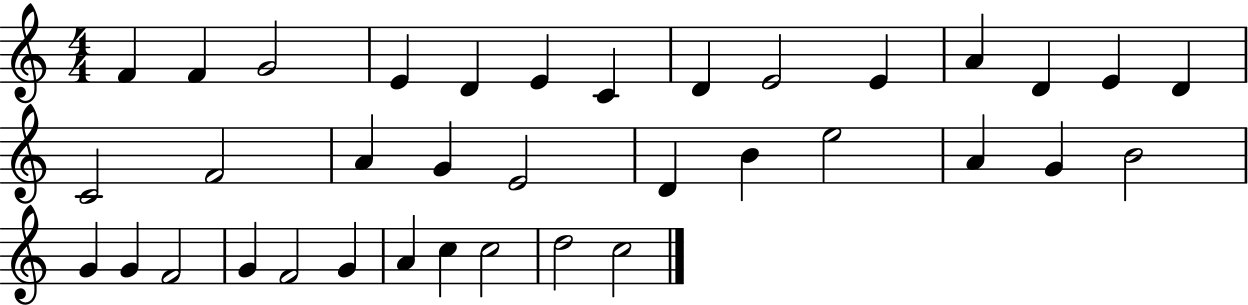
{
  \clef treble
  \numericTimeSignature
  \time 4/4
  \key c \major
  f'4 f'4 g'2 | e'4 d'4 e'4 c'4 | d'4 e'2 e'4 | a'4 d'4 e'4 d'4 | \break c'2 f'2 | a'4 g'4 e'2 | d'4 b'4 e''2 | a'4 g'4 b'2 | \break g'4 g'4 f'2 | g'4 f'2 g'4 | a'4 c''4 c''2 | d''2 c''2 | \break \bar "|."
}